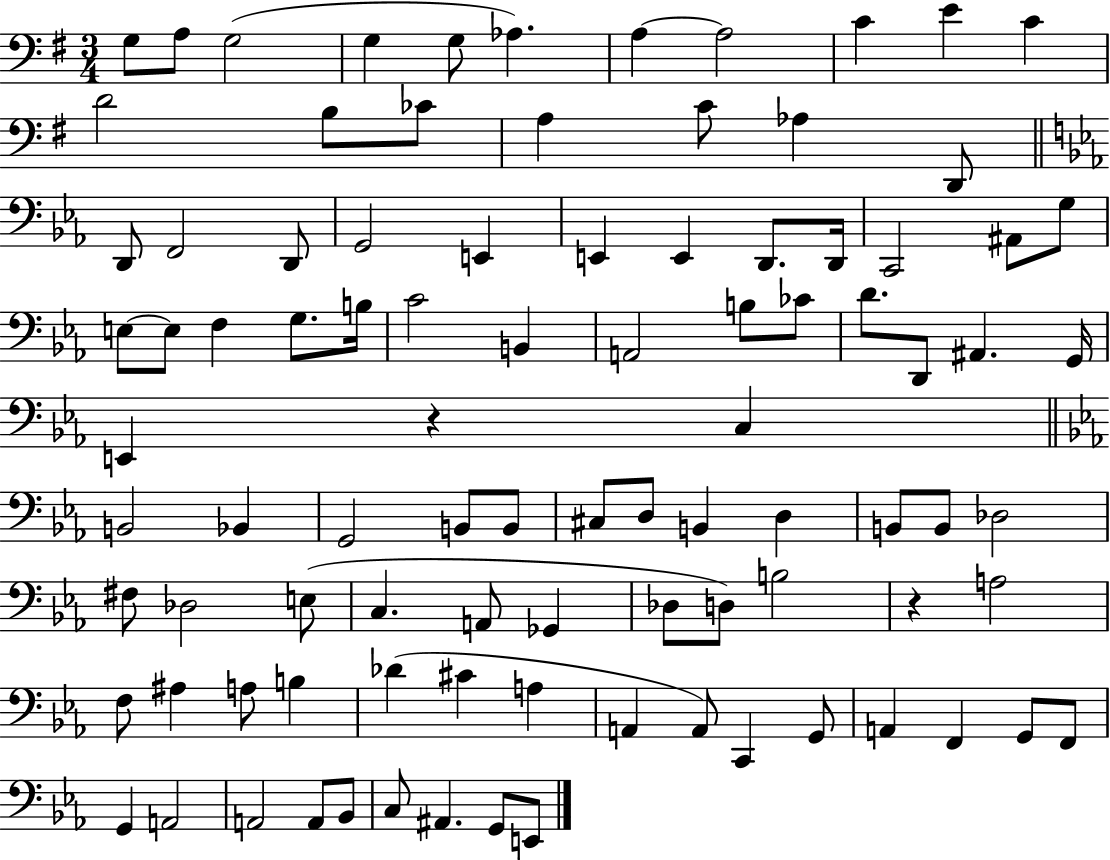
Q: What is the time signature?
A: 3/4